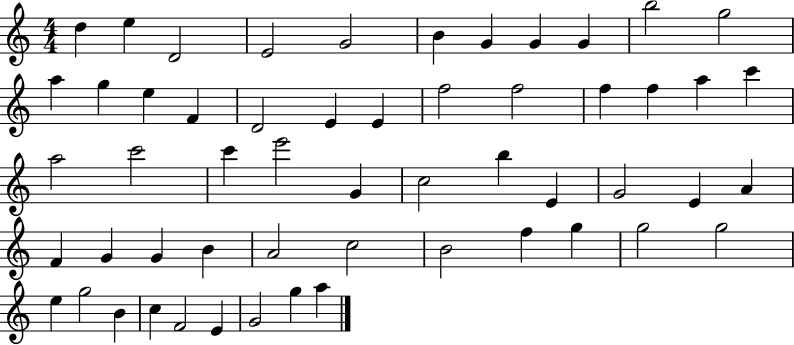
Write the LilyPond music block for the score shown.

{
  \clef treble
  \numericTimeSignature
  \time 4/4
  \key c \major
  d''4 e''4 d'2 | e'2 g'2 | b'4 g'4 g'4 g'4 | b''2 g''2 | \break a''4 g''4 e''4 f'4 | d'2 e'4 e'4 | f''2 f''2 | f''4 f''4 a''4 c'''4 | \break a''2 c'''2 | c'''4 e'''2 g'4 | c''2 b''4 e'4 | g'2 e'4 a'4 | \break f'4 g'4 g'4 b'4 | a'2 c''2 | b'2 f''4 g''4 | g''2 g''2 | \break e''4 g''2 b'4 | c''4 f'2 e'4 | g'2 g''4 a''4 | \bar "|."
}